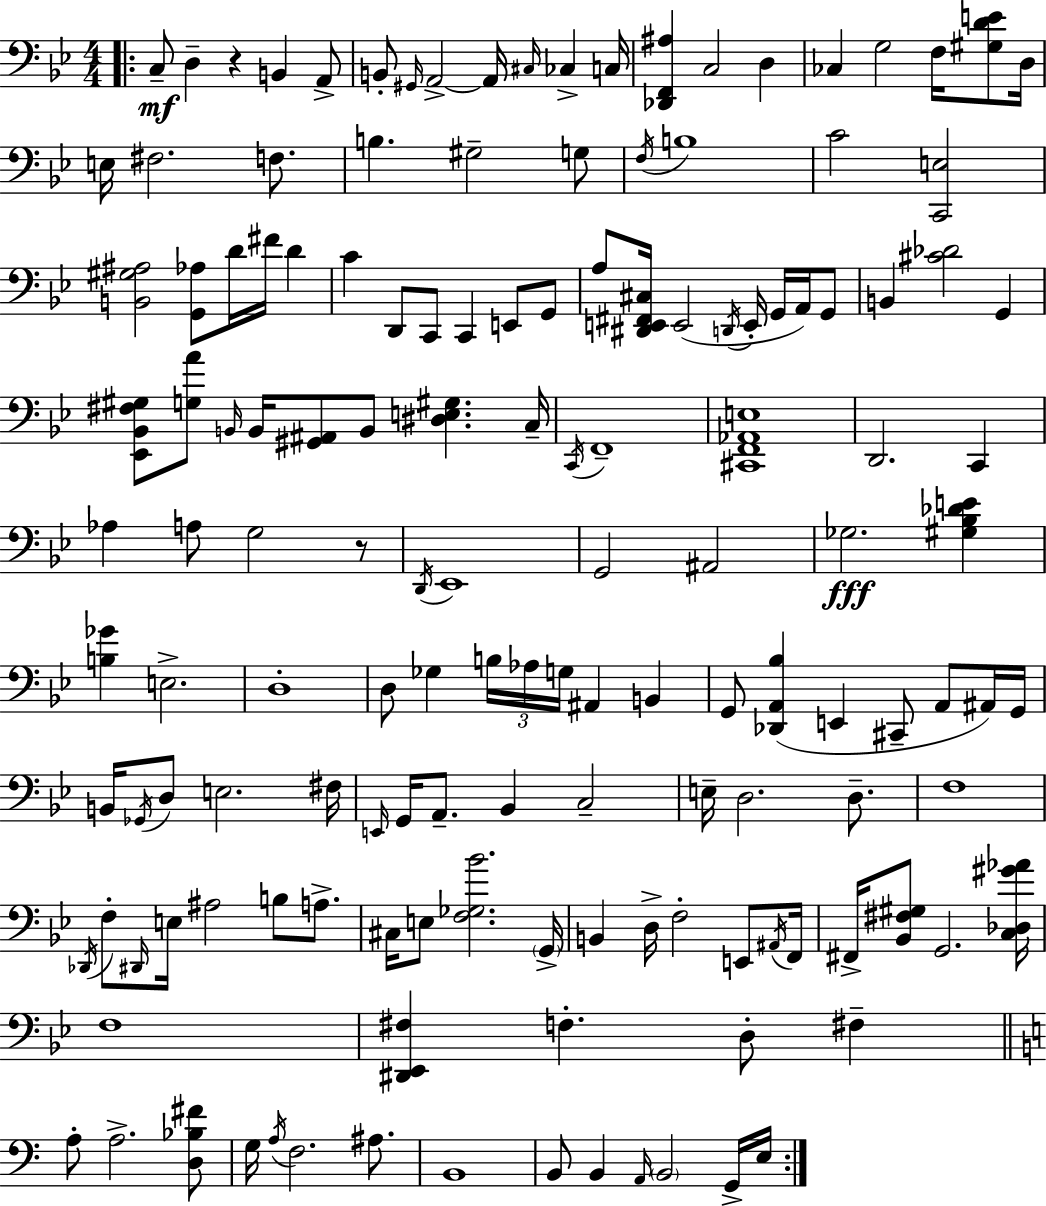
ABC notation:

X:1
T:
M:4/4
L:1/8
K:Bb clef=bass
|: !mf!!tenuto!C, !tenuto!D,2 z2 =B,,2 !accent!A,, | .=B,, {^G,,/2} !accent!A,,4- A,,/2 {^C,/2} !accent!_C,2 =C,/2 | [_D,,F,,^A,]2 C,4 =D,2 | _C,2 G,4 F,/2 [^G,D=E] D,/2 |
=E,/2 ^F,6 =F,3/2 | =B,3 !tenuto!^G,4 =G, | {/F,/2} =B,8 | C4 [C,,=E,]4 |
[=B,,^G,^A,]4 [=G,,_A,] D/2 ^F/2 D2 | C2 D,, C,, C,,2 =E,, G,, | A, [^D,,=E,,^F,,^C,]/2 (=E,,4 {/=D,,/2} .=E,,/2 G,,/2 A,,/2) G,, | =B,,2 [^C_D]4 G,,2 |
[E,,B,,^F,^G,] [=G,A] {=B,,/2} =B,,/2 [^G,,^A,,] =B,, [^D,=E,^G,]3 !tenuto!C,/2 | {/C,,/2} !tenuto!F,,8 | [^C,,F,,_A,,=E,]8 | D,,6 C,,2 |
_A,2 =A, G,4 z | {/D,,/2} E,,8 | G,,4 ^A,,4 | !fff!_G,6 [^G,B,_D=E]2 |
[=B,_G]2 !accent!=E,6 | .D,8 | D, _G,2 (3=B,/2 _A,/2 =G,/2 ^A,,2 =B,,2 | G,, ([_D,,A,,B,]2 =E,,2 !tenuto!^C,, A,, ^A,,/2) G,,/2 |
=B,,/2 {/_G,,/2} D, =E,6 ^F,/2 | {=E,,/2} G,,/2 !tenuto!A,,3/2 B,,2 !tenuto!C,4 | !tenuto!=E,/2 D,6 !tenuto!D,3/2 | F,8 |
{/_D,,/2} .F, {^D,,/2} =E,/2 ^A,4 =B, !accent!=A,3/2 | ^C,/2 =E, [F,_G,B]6 !accent!=G,,/2 | =B,,2 !accent!D,/2 .F,4 =E,, {/^A,,/2} F,,/2 | !accent!^F,,/2 [B,,^F,^G,] =G,,6 [C,_D,^G_A]/2 |
F,8 | [^D,,E,,^F,]2 .=F,3 .=D, !tenuto!^F,2 ||
K:C clef=bass
.A, !accent!A,6 [D,_B,^F] | G,/2 {/A,/2} F,6 ^A,3/2 | B,,8 | B,, B,,2 {A,,/2} B,,4 !accent!G,,/2 E,/2 :|